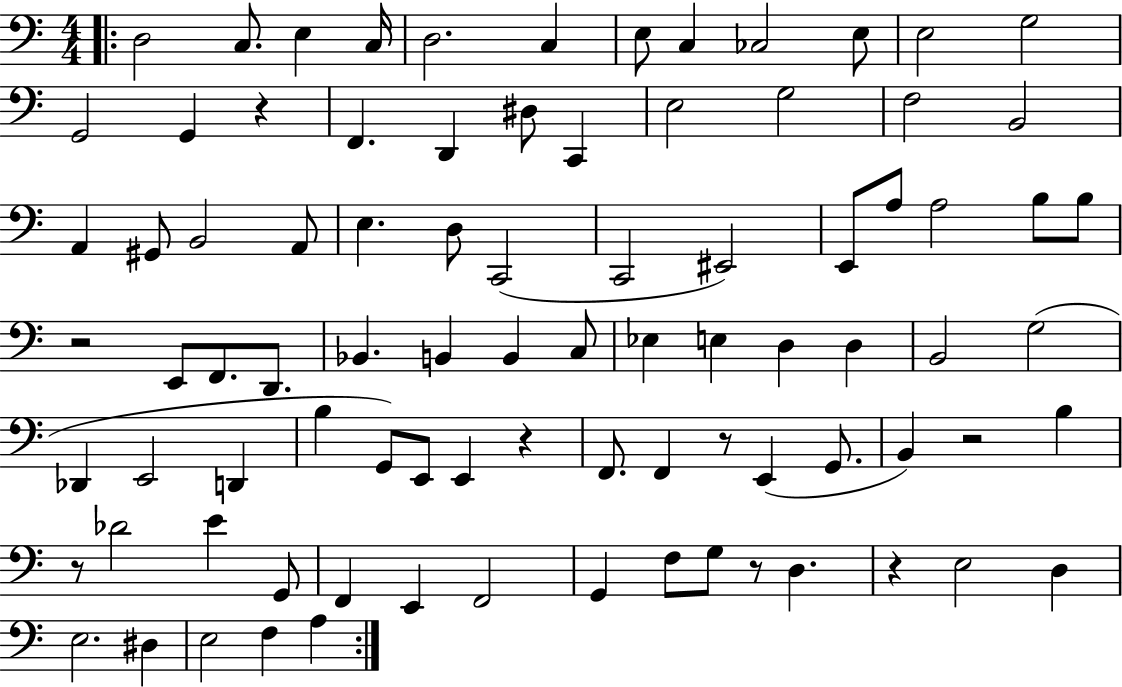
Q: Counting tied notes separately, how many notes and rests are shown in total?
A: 87